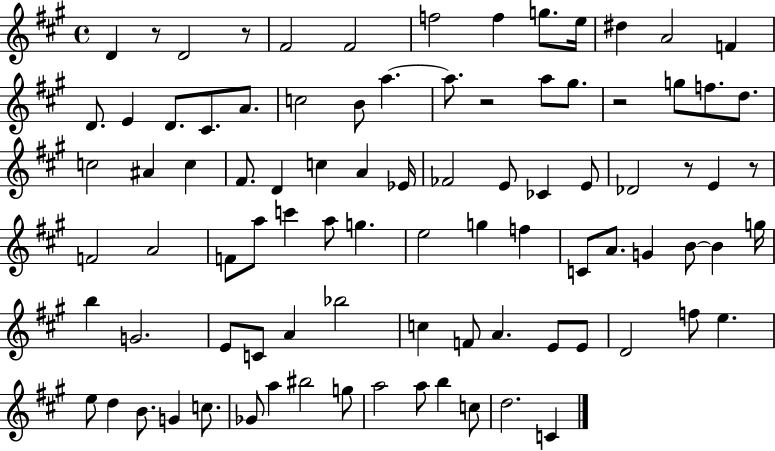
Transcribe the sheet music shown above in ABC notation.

X:1
T:
M:C
L:1/8
K:A
D2 z D4 z | F4 F4 | =f4 =f2 =g3/2 e/2 | ^d2 A4 =F2 |
D3/2 E2 D3/2 C3/2 A3/2 | =c4 B a3- | a3/2 z4 a g3/2 | z4 =g =f3/2 d3/2 |
=c4 ^A2 =c2 | F3/2 D2 =c2 A2 _E/2 | _F4 E _C2 E | _D4 z E2 z |
=F4 A4 | =F a =c'2 a =g3 | e4 =g2 =f2 | =C A3/2 =G2 B- B2 =g/2 |
b2 =G6 | E =C A2 _b4 | =c2 =F A3 E E | D4 =f e3 |
e d2 B3/2 =G2 =c3/2 | _G a2 ^b4 =g | a4 a b2 =c | d6 =C2 |]